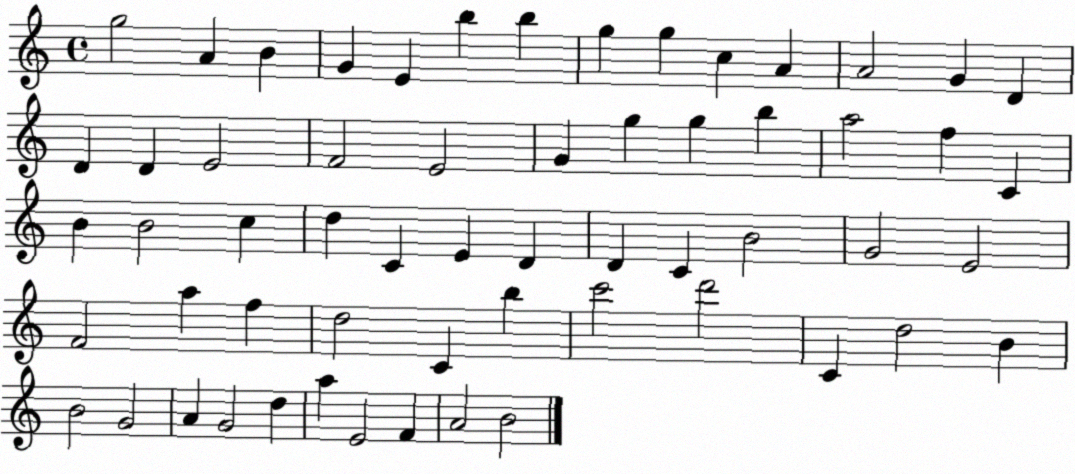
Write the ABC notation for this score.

X:1
T:
M:C
L:1/8
K:C
g4 A2 B2 | G2 E2 b2 b2 | g2 g2 c2 A2 | A4 G2 D2 |
D2 D2 E4 | F4 E4 | G2 g2 g2 b2 | a4 f2 C2 |
B2 B4 c2 | d2 C2 E2 D2 | D2 C2 B4 | G4 E4 |
F4 a2 f2 | d4 C2 b2 | c'4 d'4 | C2 d4 B2 |
B4 G4 | A2 G4 d2 | a2 E4 F2 | A4 B4 |]